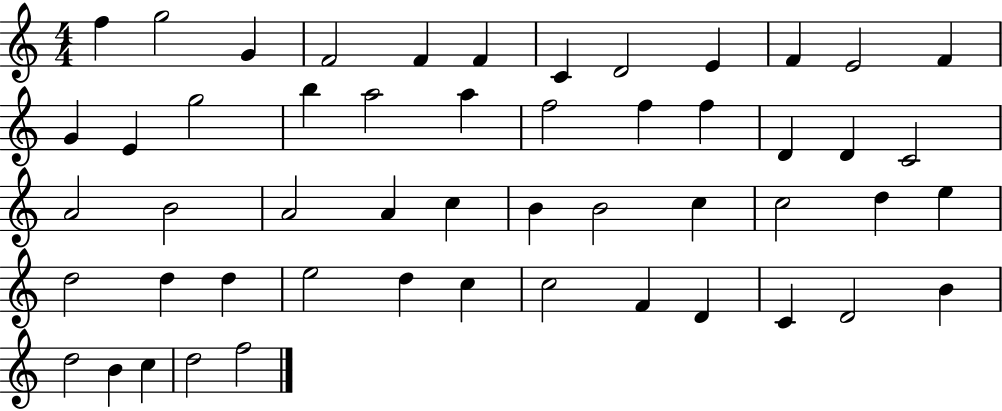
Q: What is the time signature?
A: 4/4